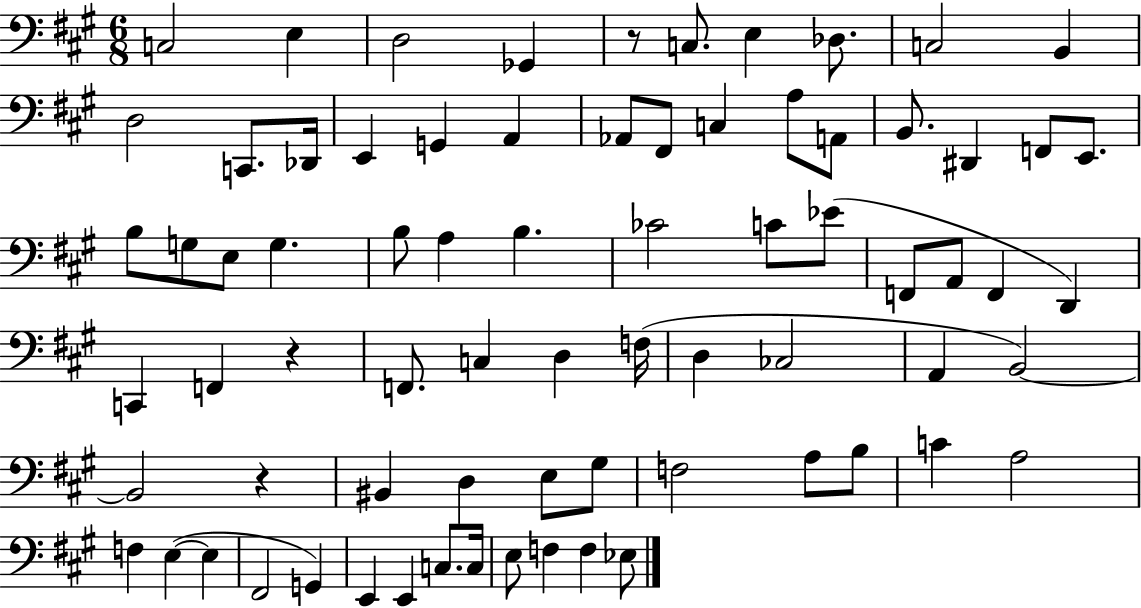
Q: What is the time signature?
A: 6/8